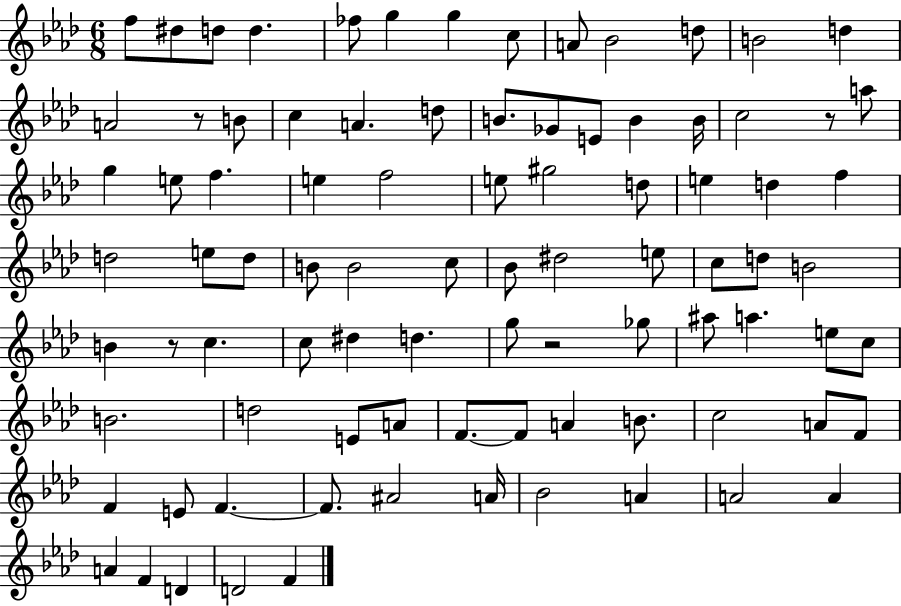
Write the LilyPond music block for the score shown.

{
  \clef treble
  \numericTimeSignature
  \time 6/8
  \key aes \major
  f''8 dis''8 d''8 d''4. | fes''8 g''4 g''4 c''8 | a'8 bes'2 d''8 | b'2 d''4 | \break a'2 r8 b'8 | c''4 a'4. d''8 | b'8. ges'8 e'8 b'4 b'16 | c''2 r8 a''8 | \break g''4 e''8 f''4. | e''4 f''2 | e''8 gis''2 d''8 | e''4 d''4 f''4 | \break d''2 e''8 d''8 | b'8 b'2 c''8 | bes'8 dis''2 e''8 | c''8 d''8 b'2 | \break b'4 r8 c''4. | c''8 dis''4 d''4. | g''8 r2 ges''8 | ais''8 a''4. e''8 c''8 | \break b'2. | d''2 e'8 a'8 | f'8.~ f'8 a'4 b'8. | c''2 a'8 f'8 | \break f'4 e'8 f'4.~ | f'8. ais'2 a'16 | bes'2 a'4 | a'2 a'4 | \break a'4 f'4 d'4 | d'2 f'4 | \bar "|."
}